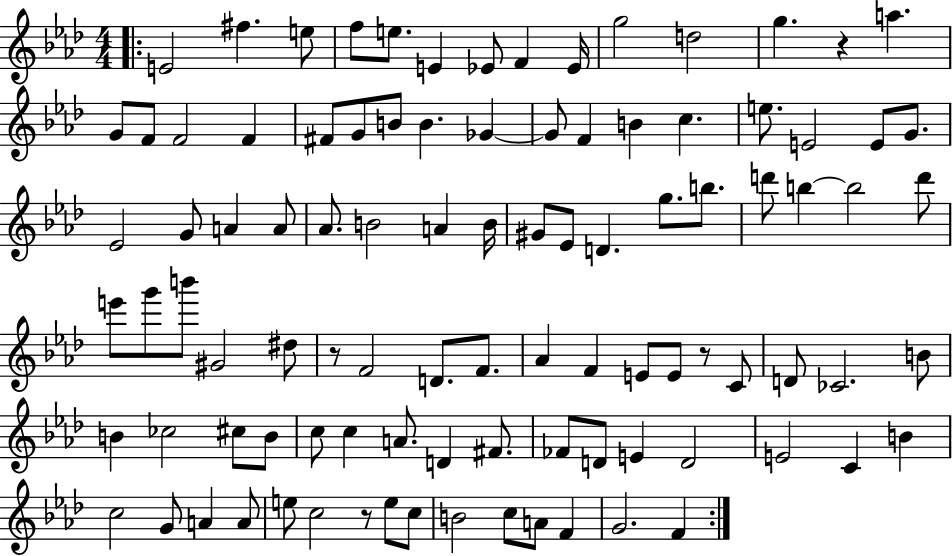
{
  \clef treble
  \numericTimeSignature
  \time 4/4
  \key aes \major
  \repeat volta 2 { \bar ".|:" e'2 fis''4. e''8 | f''8 e''8. e'4 ees'8 f'4 ees'16 | g''2 d''2 | g''4. r4 a''4. | \break g'8 f'8 f'2 f'4 | fis'8 g'8 b'8 b'4. ges'4~ | ges'8 f'4 b'4 c''4. | e''8. e'2 e'8 g'8. | \break ees'2 g'8 a'4 a'8 | aes'8. b'2 a'4 b'16 | gis'8 ees'8 d'4. g''8. b''8. | d'''8 b''4~ b''2 d'''8 | \break e'''8 g'''8 b'''8 gis'2 dis''8 | r8 f'2 d'8. f'8. | aes'4 f'4 e'8 e'8 r8 c'8 | d'8 ces'2. b'8 | \break b'4 ces''2 cis''8 b'8 | c''8 c''4 a'8. d'4 fis'8. | fes'8 d'8 e'4 d'2 | e'2 c'4 b'4 | \break c''2 g'8 a'4 a'8 | e''8 c''2 r8 e''8 c''8 | b'2 c''8 a'8 f'4 | g'2. f'4 | \break }
}